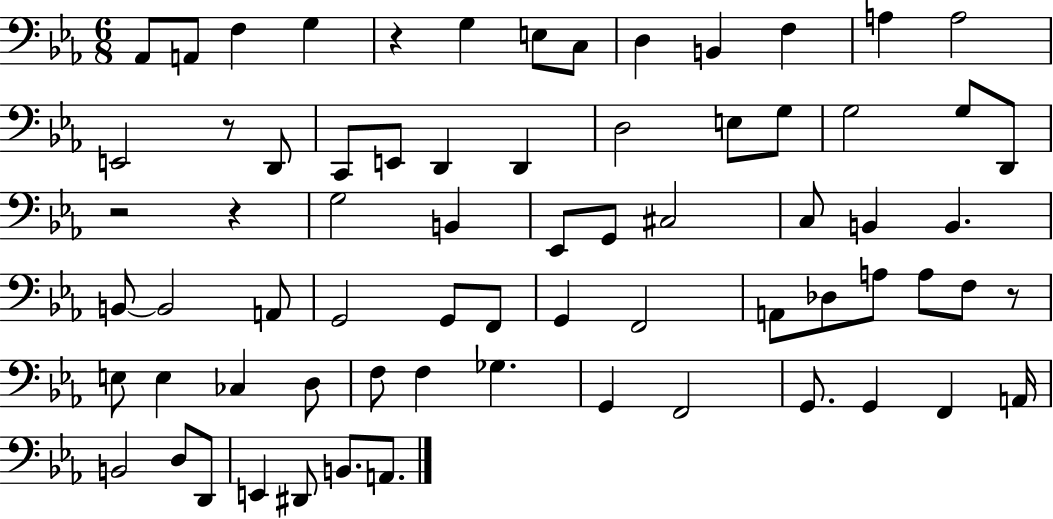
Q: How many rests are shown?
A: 5